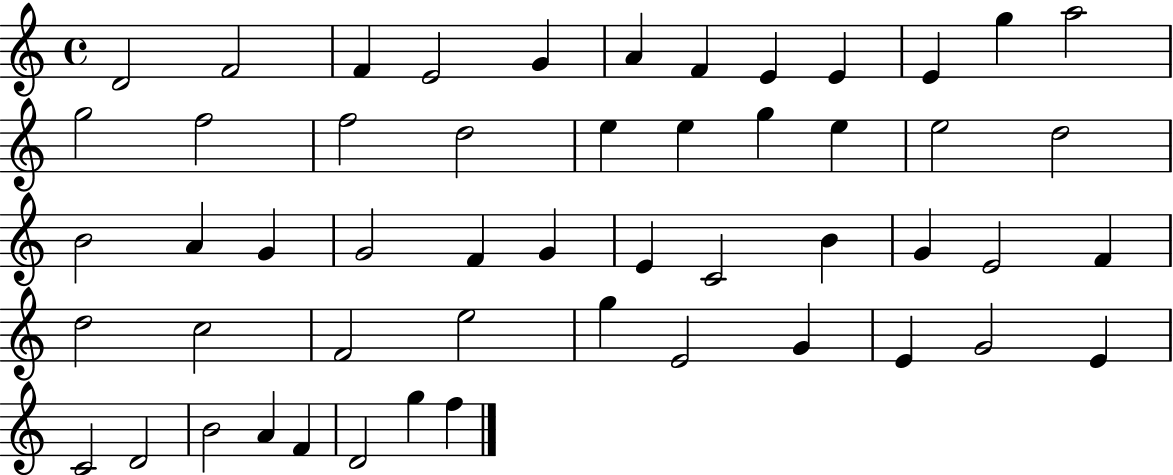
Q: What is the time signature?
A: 4/4